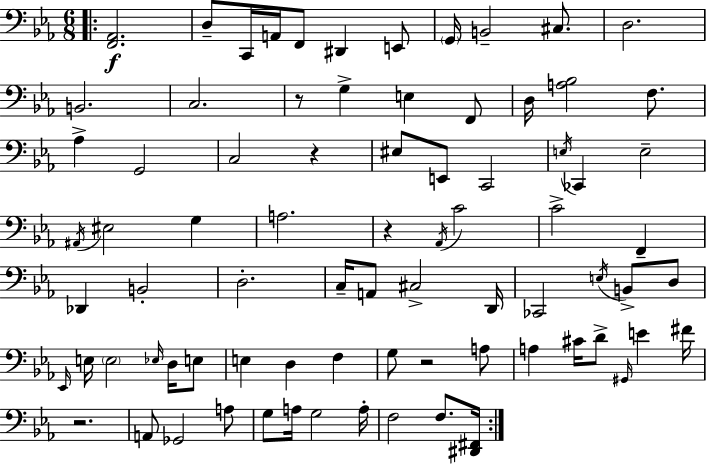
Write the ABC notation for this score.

X:1
T:
M:6/8
L:1/8
K:Eb clef=bass
|: !f![F,,A,,]6 | !tenuto!D, C,,/2 =A,,/2 F,, ^D,,2 =E,, | G,,/2 !tenuto!=B,,4 ^C,3/2 | D,6 |
=B,,6 | C,6 | z !accent!G,2 =E,2 F,, | D,/2 [=A,B,]4 F,3/2 |
!accent!A,2 G,,4 | C,4 z2 | ^E, =E,, C,,4 | {/=E,/2} _C,,2 !tenuto!=E,4 |
{/^A,,/2} ^E,4 G,2 | =A,6 | z2 {/A,,/2} C4 | !accent!C4 !tenuto!F,,2 |
_D,,2 .=B,,4 | .D,6 | !tenuto!C,/2 =A,, !accent!^C,4 D,,/2 | _C,,4 {/=E,/2} !accent!=B,, D, |
{E,,/2} =E,/2 =E,4 {_E,/2} D,/2 =E, | =E,2 D,2 F,2 | G, z4 =A, | =A,2 ^C/2 !accent!D {^G,,/2} =E2 ^F/2 |
z6 | =A,, _G,,4 =A, | G, =A,/2 G,4 .=A,/2 | F,4 F,3/2 [^D,,^F,,]/2 :|